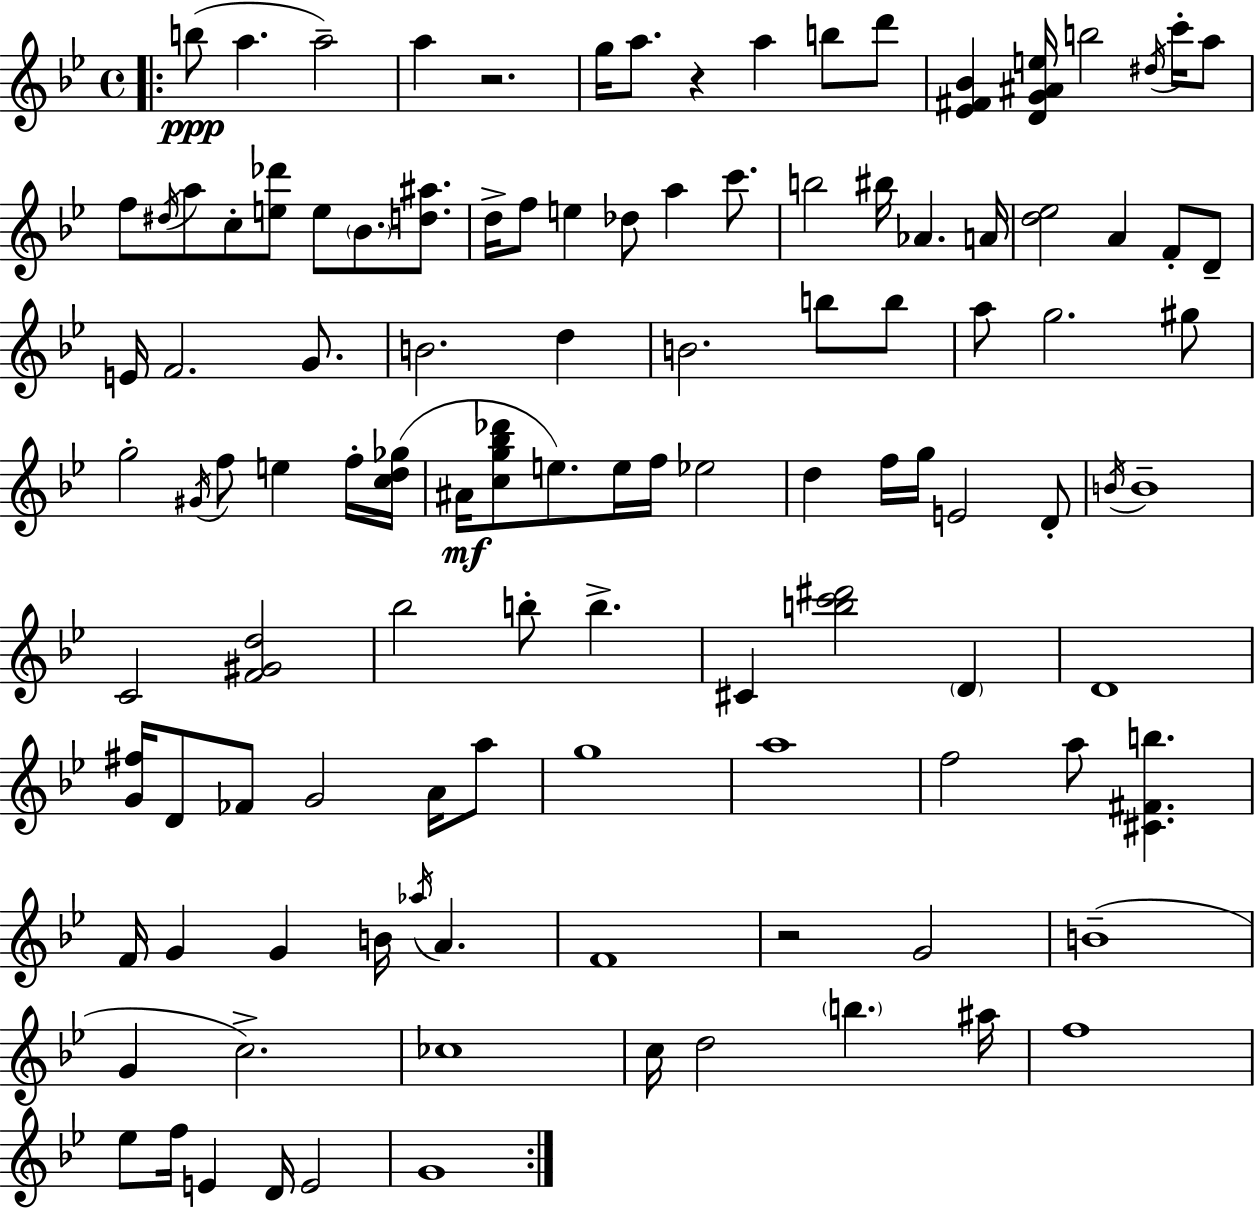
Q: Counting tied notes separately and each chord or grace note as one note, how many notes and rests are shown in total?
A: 113